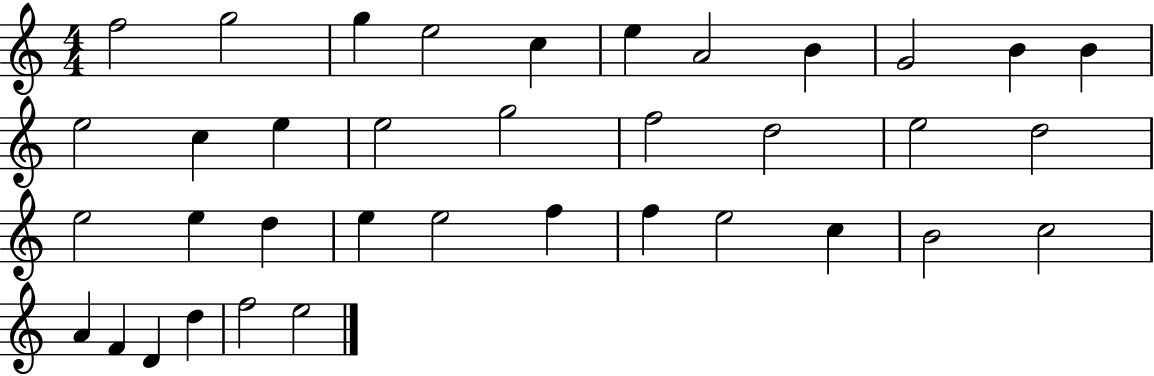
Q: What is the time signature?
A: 4/4